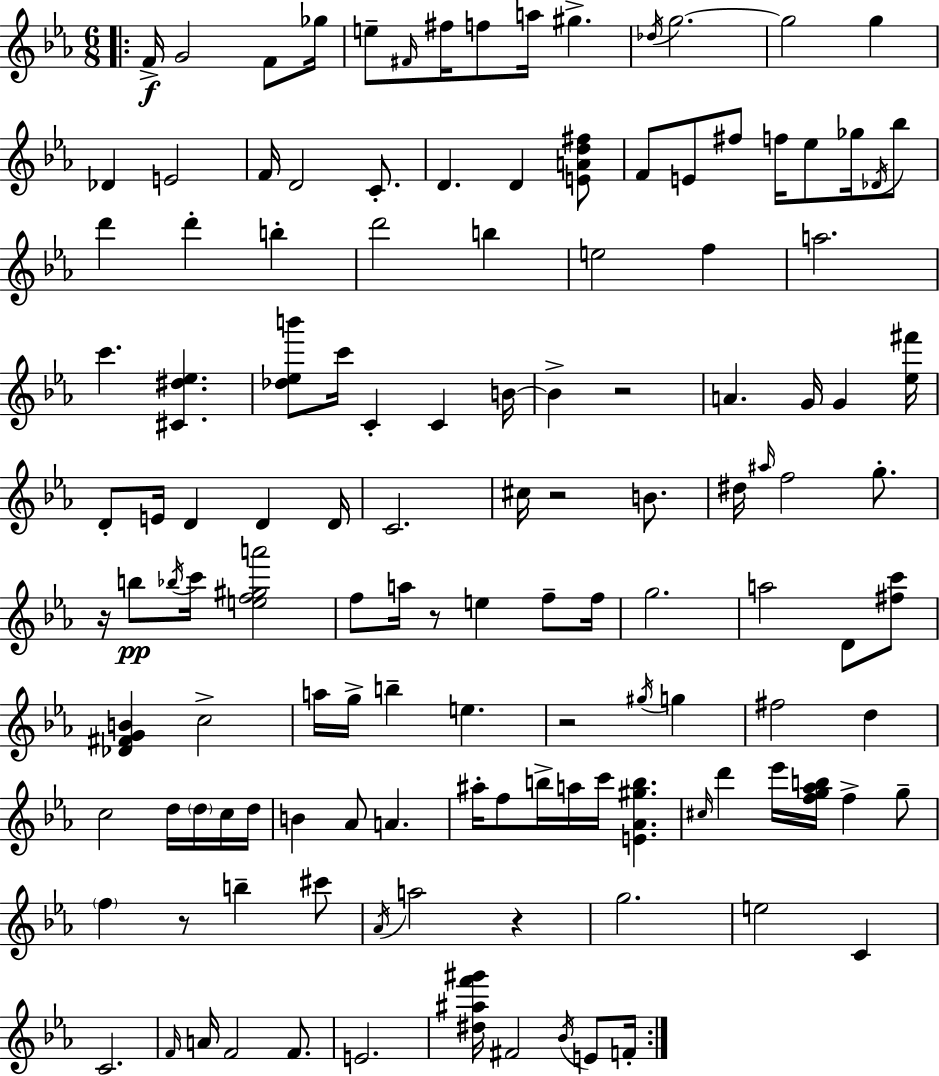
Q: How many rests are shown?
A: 7